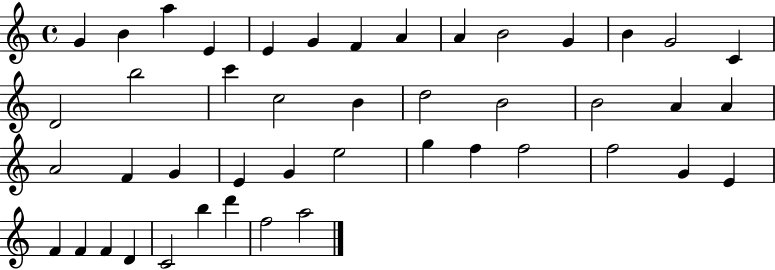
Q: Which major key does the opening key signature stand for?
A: C major